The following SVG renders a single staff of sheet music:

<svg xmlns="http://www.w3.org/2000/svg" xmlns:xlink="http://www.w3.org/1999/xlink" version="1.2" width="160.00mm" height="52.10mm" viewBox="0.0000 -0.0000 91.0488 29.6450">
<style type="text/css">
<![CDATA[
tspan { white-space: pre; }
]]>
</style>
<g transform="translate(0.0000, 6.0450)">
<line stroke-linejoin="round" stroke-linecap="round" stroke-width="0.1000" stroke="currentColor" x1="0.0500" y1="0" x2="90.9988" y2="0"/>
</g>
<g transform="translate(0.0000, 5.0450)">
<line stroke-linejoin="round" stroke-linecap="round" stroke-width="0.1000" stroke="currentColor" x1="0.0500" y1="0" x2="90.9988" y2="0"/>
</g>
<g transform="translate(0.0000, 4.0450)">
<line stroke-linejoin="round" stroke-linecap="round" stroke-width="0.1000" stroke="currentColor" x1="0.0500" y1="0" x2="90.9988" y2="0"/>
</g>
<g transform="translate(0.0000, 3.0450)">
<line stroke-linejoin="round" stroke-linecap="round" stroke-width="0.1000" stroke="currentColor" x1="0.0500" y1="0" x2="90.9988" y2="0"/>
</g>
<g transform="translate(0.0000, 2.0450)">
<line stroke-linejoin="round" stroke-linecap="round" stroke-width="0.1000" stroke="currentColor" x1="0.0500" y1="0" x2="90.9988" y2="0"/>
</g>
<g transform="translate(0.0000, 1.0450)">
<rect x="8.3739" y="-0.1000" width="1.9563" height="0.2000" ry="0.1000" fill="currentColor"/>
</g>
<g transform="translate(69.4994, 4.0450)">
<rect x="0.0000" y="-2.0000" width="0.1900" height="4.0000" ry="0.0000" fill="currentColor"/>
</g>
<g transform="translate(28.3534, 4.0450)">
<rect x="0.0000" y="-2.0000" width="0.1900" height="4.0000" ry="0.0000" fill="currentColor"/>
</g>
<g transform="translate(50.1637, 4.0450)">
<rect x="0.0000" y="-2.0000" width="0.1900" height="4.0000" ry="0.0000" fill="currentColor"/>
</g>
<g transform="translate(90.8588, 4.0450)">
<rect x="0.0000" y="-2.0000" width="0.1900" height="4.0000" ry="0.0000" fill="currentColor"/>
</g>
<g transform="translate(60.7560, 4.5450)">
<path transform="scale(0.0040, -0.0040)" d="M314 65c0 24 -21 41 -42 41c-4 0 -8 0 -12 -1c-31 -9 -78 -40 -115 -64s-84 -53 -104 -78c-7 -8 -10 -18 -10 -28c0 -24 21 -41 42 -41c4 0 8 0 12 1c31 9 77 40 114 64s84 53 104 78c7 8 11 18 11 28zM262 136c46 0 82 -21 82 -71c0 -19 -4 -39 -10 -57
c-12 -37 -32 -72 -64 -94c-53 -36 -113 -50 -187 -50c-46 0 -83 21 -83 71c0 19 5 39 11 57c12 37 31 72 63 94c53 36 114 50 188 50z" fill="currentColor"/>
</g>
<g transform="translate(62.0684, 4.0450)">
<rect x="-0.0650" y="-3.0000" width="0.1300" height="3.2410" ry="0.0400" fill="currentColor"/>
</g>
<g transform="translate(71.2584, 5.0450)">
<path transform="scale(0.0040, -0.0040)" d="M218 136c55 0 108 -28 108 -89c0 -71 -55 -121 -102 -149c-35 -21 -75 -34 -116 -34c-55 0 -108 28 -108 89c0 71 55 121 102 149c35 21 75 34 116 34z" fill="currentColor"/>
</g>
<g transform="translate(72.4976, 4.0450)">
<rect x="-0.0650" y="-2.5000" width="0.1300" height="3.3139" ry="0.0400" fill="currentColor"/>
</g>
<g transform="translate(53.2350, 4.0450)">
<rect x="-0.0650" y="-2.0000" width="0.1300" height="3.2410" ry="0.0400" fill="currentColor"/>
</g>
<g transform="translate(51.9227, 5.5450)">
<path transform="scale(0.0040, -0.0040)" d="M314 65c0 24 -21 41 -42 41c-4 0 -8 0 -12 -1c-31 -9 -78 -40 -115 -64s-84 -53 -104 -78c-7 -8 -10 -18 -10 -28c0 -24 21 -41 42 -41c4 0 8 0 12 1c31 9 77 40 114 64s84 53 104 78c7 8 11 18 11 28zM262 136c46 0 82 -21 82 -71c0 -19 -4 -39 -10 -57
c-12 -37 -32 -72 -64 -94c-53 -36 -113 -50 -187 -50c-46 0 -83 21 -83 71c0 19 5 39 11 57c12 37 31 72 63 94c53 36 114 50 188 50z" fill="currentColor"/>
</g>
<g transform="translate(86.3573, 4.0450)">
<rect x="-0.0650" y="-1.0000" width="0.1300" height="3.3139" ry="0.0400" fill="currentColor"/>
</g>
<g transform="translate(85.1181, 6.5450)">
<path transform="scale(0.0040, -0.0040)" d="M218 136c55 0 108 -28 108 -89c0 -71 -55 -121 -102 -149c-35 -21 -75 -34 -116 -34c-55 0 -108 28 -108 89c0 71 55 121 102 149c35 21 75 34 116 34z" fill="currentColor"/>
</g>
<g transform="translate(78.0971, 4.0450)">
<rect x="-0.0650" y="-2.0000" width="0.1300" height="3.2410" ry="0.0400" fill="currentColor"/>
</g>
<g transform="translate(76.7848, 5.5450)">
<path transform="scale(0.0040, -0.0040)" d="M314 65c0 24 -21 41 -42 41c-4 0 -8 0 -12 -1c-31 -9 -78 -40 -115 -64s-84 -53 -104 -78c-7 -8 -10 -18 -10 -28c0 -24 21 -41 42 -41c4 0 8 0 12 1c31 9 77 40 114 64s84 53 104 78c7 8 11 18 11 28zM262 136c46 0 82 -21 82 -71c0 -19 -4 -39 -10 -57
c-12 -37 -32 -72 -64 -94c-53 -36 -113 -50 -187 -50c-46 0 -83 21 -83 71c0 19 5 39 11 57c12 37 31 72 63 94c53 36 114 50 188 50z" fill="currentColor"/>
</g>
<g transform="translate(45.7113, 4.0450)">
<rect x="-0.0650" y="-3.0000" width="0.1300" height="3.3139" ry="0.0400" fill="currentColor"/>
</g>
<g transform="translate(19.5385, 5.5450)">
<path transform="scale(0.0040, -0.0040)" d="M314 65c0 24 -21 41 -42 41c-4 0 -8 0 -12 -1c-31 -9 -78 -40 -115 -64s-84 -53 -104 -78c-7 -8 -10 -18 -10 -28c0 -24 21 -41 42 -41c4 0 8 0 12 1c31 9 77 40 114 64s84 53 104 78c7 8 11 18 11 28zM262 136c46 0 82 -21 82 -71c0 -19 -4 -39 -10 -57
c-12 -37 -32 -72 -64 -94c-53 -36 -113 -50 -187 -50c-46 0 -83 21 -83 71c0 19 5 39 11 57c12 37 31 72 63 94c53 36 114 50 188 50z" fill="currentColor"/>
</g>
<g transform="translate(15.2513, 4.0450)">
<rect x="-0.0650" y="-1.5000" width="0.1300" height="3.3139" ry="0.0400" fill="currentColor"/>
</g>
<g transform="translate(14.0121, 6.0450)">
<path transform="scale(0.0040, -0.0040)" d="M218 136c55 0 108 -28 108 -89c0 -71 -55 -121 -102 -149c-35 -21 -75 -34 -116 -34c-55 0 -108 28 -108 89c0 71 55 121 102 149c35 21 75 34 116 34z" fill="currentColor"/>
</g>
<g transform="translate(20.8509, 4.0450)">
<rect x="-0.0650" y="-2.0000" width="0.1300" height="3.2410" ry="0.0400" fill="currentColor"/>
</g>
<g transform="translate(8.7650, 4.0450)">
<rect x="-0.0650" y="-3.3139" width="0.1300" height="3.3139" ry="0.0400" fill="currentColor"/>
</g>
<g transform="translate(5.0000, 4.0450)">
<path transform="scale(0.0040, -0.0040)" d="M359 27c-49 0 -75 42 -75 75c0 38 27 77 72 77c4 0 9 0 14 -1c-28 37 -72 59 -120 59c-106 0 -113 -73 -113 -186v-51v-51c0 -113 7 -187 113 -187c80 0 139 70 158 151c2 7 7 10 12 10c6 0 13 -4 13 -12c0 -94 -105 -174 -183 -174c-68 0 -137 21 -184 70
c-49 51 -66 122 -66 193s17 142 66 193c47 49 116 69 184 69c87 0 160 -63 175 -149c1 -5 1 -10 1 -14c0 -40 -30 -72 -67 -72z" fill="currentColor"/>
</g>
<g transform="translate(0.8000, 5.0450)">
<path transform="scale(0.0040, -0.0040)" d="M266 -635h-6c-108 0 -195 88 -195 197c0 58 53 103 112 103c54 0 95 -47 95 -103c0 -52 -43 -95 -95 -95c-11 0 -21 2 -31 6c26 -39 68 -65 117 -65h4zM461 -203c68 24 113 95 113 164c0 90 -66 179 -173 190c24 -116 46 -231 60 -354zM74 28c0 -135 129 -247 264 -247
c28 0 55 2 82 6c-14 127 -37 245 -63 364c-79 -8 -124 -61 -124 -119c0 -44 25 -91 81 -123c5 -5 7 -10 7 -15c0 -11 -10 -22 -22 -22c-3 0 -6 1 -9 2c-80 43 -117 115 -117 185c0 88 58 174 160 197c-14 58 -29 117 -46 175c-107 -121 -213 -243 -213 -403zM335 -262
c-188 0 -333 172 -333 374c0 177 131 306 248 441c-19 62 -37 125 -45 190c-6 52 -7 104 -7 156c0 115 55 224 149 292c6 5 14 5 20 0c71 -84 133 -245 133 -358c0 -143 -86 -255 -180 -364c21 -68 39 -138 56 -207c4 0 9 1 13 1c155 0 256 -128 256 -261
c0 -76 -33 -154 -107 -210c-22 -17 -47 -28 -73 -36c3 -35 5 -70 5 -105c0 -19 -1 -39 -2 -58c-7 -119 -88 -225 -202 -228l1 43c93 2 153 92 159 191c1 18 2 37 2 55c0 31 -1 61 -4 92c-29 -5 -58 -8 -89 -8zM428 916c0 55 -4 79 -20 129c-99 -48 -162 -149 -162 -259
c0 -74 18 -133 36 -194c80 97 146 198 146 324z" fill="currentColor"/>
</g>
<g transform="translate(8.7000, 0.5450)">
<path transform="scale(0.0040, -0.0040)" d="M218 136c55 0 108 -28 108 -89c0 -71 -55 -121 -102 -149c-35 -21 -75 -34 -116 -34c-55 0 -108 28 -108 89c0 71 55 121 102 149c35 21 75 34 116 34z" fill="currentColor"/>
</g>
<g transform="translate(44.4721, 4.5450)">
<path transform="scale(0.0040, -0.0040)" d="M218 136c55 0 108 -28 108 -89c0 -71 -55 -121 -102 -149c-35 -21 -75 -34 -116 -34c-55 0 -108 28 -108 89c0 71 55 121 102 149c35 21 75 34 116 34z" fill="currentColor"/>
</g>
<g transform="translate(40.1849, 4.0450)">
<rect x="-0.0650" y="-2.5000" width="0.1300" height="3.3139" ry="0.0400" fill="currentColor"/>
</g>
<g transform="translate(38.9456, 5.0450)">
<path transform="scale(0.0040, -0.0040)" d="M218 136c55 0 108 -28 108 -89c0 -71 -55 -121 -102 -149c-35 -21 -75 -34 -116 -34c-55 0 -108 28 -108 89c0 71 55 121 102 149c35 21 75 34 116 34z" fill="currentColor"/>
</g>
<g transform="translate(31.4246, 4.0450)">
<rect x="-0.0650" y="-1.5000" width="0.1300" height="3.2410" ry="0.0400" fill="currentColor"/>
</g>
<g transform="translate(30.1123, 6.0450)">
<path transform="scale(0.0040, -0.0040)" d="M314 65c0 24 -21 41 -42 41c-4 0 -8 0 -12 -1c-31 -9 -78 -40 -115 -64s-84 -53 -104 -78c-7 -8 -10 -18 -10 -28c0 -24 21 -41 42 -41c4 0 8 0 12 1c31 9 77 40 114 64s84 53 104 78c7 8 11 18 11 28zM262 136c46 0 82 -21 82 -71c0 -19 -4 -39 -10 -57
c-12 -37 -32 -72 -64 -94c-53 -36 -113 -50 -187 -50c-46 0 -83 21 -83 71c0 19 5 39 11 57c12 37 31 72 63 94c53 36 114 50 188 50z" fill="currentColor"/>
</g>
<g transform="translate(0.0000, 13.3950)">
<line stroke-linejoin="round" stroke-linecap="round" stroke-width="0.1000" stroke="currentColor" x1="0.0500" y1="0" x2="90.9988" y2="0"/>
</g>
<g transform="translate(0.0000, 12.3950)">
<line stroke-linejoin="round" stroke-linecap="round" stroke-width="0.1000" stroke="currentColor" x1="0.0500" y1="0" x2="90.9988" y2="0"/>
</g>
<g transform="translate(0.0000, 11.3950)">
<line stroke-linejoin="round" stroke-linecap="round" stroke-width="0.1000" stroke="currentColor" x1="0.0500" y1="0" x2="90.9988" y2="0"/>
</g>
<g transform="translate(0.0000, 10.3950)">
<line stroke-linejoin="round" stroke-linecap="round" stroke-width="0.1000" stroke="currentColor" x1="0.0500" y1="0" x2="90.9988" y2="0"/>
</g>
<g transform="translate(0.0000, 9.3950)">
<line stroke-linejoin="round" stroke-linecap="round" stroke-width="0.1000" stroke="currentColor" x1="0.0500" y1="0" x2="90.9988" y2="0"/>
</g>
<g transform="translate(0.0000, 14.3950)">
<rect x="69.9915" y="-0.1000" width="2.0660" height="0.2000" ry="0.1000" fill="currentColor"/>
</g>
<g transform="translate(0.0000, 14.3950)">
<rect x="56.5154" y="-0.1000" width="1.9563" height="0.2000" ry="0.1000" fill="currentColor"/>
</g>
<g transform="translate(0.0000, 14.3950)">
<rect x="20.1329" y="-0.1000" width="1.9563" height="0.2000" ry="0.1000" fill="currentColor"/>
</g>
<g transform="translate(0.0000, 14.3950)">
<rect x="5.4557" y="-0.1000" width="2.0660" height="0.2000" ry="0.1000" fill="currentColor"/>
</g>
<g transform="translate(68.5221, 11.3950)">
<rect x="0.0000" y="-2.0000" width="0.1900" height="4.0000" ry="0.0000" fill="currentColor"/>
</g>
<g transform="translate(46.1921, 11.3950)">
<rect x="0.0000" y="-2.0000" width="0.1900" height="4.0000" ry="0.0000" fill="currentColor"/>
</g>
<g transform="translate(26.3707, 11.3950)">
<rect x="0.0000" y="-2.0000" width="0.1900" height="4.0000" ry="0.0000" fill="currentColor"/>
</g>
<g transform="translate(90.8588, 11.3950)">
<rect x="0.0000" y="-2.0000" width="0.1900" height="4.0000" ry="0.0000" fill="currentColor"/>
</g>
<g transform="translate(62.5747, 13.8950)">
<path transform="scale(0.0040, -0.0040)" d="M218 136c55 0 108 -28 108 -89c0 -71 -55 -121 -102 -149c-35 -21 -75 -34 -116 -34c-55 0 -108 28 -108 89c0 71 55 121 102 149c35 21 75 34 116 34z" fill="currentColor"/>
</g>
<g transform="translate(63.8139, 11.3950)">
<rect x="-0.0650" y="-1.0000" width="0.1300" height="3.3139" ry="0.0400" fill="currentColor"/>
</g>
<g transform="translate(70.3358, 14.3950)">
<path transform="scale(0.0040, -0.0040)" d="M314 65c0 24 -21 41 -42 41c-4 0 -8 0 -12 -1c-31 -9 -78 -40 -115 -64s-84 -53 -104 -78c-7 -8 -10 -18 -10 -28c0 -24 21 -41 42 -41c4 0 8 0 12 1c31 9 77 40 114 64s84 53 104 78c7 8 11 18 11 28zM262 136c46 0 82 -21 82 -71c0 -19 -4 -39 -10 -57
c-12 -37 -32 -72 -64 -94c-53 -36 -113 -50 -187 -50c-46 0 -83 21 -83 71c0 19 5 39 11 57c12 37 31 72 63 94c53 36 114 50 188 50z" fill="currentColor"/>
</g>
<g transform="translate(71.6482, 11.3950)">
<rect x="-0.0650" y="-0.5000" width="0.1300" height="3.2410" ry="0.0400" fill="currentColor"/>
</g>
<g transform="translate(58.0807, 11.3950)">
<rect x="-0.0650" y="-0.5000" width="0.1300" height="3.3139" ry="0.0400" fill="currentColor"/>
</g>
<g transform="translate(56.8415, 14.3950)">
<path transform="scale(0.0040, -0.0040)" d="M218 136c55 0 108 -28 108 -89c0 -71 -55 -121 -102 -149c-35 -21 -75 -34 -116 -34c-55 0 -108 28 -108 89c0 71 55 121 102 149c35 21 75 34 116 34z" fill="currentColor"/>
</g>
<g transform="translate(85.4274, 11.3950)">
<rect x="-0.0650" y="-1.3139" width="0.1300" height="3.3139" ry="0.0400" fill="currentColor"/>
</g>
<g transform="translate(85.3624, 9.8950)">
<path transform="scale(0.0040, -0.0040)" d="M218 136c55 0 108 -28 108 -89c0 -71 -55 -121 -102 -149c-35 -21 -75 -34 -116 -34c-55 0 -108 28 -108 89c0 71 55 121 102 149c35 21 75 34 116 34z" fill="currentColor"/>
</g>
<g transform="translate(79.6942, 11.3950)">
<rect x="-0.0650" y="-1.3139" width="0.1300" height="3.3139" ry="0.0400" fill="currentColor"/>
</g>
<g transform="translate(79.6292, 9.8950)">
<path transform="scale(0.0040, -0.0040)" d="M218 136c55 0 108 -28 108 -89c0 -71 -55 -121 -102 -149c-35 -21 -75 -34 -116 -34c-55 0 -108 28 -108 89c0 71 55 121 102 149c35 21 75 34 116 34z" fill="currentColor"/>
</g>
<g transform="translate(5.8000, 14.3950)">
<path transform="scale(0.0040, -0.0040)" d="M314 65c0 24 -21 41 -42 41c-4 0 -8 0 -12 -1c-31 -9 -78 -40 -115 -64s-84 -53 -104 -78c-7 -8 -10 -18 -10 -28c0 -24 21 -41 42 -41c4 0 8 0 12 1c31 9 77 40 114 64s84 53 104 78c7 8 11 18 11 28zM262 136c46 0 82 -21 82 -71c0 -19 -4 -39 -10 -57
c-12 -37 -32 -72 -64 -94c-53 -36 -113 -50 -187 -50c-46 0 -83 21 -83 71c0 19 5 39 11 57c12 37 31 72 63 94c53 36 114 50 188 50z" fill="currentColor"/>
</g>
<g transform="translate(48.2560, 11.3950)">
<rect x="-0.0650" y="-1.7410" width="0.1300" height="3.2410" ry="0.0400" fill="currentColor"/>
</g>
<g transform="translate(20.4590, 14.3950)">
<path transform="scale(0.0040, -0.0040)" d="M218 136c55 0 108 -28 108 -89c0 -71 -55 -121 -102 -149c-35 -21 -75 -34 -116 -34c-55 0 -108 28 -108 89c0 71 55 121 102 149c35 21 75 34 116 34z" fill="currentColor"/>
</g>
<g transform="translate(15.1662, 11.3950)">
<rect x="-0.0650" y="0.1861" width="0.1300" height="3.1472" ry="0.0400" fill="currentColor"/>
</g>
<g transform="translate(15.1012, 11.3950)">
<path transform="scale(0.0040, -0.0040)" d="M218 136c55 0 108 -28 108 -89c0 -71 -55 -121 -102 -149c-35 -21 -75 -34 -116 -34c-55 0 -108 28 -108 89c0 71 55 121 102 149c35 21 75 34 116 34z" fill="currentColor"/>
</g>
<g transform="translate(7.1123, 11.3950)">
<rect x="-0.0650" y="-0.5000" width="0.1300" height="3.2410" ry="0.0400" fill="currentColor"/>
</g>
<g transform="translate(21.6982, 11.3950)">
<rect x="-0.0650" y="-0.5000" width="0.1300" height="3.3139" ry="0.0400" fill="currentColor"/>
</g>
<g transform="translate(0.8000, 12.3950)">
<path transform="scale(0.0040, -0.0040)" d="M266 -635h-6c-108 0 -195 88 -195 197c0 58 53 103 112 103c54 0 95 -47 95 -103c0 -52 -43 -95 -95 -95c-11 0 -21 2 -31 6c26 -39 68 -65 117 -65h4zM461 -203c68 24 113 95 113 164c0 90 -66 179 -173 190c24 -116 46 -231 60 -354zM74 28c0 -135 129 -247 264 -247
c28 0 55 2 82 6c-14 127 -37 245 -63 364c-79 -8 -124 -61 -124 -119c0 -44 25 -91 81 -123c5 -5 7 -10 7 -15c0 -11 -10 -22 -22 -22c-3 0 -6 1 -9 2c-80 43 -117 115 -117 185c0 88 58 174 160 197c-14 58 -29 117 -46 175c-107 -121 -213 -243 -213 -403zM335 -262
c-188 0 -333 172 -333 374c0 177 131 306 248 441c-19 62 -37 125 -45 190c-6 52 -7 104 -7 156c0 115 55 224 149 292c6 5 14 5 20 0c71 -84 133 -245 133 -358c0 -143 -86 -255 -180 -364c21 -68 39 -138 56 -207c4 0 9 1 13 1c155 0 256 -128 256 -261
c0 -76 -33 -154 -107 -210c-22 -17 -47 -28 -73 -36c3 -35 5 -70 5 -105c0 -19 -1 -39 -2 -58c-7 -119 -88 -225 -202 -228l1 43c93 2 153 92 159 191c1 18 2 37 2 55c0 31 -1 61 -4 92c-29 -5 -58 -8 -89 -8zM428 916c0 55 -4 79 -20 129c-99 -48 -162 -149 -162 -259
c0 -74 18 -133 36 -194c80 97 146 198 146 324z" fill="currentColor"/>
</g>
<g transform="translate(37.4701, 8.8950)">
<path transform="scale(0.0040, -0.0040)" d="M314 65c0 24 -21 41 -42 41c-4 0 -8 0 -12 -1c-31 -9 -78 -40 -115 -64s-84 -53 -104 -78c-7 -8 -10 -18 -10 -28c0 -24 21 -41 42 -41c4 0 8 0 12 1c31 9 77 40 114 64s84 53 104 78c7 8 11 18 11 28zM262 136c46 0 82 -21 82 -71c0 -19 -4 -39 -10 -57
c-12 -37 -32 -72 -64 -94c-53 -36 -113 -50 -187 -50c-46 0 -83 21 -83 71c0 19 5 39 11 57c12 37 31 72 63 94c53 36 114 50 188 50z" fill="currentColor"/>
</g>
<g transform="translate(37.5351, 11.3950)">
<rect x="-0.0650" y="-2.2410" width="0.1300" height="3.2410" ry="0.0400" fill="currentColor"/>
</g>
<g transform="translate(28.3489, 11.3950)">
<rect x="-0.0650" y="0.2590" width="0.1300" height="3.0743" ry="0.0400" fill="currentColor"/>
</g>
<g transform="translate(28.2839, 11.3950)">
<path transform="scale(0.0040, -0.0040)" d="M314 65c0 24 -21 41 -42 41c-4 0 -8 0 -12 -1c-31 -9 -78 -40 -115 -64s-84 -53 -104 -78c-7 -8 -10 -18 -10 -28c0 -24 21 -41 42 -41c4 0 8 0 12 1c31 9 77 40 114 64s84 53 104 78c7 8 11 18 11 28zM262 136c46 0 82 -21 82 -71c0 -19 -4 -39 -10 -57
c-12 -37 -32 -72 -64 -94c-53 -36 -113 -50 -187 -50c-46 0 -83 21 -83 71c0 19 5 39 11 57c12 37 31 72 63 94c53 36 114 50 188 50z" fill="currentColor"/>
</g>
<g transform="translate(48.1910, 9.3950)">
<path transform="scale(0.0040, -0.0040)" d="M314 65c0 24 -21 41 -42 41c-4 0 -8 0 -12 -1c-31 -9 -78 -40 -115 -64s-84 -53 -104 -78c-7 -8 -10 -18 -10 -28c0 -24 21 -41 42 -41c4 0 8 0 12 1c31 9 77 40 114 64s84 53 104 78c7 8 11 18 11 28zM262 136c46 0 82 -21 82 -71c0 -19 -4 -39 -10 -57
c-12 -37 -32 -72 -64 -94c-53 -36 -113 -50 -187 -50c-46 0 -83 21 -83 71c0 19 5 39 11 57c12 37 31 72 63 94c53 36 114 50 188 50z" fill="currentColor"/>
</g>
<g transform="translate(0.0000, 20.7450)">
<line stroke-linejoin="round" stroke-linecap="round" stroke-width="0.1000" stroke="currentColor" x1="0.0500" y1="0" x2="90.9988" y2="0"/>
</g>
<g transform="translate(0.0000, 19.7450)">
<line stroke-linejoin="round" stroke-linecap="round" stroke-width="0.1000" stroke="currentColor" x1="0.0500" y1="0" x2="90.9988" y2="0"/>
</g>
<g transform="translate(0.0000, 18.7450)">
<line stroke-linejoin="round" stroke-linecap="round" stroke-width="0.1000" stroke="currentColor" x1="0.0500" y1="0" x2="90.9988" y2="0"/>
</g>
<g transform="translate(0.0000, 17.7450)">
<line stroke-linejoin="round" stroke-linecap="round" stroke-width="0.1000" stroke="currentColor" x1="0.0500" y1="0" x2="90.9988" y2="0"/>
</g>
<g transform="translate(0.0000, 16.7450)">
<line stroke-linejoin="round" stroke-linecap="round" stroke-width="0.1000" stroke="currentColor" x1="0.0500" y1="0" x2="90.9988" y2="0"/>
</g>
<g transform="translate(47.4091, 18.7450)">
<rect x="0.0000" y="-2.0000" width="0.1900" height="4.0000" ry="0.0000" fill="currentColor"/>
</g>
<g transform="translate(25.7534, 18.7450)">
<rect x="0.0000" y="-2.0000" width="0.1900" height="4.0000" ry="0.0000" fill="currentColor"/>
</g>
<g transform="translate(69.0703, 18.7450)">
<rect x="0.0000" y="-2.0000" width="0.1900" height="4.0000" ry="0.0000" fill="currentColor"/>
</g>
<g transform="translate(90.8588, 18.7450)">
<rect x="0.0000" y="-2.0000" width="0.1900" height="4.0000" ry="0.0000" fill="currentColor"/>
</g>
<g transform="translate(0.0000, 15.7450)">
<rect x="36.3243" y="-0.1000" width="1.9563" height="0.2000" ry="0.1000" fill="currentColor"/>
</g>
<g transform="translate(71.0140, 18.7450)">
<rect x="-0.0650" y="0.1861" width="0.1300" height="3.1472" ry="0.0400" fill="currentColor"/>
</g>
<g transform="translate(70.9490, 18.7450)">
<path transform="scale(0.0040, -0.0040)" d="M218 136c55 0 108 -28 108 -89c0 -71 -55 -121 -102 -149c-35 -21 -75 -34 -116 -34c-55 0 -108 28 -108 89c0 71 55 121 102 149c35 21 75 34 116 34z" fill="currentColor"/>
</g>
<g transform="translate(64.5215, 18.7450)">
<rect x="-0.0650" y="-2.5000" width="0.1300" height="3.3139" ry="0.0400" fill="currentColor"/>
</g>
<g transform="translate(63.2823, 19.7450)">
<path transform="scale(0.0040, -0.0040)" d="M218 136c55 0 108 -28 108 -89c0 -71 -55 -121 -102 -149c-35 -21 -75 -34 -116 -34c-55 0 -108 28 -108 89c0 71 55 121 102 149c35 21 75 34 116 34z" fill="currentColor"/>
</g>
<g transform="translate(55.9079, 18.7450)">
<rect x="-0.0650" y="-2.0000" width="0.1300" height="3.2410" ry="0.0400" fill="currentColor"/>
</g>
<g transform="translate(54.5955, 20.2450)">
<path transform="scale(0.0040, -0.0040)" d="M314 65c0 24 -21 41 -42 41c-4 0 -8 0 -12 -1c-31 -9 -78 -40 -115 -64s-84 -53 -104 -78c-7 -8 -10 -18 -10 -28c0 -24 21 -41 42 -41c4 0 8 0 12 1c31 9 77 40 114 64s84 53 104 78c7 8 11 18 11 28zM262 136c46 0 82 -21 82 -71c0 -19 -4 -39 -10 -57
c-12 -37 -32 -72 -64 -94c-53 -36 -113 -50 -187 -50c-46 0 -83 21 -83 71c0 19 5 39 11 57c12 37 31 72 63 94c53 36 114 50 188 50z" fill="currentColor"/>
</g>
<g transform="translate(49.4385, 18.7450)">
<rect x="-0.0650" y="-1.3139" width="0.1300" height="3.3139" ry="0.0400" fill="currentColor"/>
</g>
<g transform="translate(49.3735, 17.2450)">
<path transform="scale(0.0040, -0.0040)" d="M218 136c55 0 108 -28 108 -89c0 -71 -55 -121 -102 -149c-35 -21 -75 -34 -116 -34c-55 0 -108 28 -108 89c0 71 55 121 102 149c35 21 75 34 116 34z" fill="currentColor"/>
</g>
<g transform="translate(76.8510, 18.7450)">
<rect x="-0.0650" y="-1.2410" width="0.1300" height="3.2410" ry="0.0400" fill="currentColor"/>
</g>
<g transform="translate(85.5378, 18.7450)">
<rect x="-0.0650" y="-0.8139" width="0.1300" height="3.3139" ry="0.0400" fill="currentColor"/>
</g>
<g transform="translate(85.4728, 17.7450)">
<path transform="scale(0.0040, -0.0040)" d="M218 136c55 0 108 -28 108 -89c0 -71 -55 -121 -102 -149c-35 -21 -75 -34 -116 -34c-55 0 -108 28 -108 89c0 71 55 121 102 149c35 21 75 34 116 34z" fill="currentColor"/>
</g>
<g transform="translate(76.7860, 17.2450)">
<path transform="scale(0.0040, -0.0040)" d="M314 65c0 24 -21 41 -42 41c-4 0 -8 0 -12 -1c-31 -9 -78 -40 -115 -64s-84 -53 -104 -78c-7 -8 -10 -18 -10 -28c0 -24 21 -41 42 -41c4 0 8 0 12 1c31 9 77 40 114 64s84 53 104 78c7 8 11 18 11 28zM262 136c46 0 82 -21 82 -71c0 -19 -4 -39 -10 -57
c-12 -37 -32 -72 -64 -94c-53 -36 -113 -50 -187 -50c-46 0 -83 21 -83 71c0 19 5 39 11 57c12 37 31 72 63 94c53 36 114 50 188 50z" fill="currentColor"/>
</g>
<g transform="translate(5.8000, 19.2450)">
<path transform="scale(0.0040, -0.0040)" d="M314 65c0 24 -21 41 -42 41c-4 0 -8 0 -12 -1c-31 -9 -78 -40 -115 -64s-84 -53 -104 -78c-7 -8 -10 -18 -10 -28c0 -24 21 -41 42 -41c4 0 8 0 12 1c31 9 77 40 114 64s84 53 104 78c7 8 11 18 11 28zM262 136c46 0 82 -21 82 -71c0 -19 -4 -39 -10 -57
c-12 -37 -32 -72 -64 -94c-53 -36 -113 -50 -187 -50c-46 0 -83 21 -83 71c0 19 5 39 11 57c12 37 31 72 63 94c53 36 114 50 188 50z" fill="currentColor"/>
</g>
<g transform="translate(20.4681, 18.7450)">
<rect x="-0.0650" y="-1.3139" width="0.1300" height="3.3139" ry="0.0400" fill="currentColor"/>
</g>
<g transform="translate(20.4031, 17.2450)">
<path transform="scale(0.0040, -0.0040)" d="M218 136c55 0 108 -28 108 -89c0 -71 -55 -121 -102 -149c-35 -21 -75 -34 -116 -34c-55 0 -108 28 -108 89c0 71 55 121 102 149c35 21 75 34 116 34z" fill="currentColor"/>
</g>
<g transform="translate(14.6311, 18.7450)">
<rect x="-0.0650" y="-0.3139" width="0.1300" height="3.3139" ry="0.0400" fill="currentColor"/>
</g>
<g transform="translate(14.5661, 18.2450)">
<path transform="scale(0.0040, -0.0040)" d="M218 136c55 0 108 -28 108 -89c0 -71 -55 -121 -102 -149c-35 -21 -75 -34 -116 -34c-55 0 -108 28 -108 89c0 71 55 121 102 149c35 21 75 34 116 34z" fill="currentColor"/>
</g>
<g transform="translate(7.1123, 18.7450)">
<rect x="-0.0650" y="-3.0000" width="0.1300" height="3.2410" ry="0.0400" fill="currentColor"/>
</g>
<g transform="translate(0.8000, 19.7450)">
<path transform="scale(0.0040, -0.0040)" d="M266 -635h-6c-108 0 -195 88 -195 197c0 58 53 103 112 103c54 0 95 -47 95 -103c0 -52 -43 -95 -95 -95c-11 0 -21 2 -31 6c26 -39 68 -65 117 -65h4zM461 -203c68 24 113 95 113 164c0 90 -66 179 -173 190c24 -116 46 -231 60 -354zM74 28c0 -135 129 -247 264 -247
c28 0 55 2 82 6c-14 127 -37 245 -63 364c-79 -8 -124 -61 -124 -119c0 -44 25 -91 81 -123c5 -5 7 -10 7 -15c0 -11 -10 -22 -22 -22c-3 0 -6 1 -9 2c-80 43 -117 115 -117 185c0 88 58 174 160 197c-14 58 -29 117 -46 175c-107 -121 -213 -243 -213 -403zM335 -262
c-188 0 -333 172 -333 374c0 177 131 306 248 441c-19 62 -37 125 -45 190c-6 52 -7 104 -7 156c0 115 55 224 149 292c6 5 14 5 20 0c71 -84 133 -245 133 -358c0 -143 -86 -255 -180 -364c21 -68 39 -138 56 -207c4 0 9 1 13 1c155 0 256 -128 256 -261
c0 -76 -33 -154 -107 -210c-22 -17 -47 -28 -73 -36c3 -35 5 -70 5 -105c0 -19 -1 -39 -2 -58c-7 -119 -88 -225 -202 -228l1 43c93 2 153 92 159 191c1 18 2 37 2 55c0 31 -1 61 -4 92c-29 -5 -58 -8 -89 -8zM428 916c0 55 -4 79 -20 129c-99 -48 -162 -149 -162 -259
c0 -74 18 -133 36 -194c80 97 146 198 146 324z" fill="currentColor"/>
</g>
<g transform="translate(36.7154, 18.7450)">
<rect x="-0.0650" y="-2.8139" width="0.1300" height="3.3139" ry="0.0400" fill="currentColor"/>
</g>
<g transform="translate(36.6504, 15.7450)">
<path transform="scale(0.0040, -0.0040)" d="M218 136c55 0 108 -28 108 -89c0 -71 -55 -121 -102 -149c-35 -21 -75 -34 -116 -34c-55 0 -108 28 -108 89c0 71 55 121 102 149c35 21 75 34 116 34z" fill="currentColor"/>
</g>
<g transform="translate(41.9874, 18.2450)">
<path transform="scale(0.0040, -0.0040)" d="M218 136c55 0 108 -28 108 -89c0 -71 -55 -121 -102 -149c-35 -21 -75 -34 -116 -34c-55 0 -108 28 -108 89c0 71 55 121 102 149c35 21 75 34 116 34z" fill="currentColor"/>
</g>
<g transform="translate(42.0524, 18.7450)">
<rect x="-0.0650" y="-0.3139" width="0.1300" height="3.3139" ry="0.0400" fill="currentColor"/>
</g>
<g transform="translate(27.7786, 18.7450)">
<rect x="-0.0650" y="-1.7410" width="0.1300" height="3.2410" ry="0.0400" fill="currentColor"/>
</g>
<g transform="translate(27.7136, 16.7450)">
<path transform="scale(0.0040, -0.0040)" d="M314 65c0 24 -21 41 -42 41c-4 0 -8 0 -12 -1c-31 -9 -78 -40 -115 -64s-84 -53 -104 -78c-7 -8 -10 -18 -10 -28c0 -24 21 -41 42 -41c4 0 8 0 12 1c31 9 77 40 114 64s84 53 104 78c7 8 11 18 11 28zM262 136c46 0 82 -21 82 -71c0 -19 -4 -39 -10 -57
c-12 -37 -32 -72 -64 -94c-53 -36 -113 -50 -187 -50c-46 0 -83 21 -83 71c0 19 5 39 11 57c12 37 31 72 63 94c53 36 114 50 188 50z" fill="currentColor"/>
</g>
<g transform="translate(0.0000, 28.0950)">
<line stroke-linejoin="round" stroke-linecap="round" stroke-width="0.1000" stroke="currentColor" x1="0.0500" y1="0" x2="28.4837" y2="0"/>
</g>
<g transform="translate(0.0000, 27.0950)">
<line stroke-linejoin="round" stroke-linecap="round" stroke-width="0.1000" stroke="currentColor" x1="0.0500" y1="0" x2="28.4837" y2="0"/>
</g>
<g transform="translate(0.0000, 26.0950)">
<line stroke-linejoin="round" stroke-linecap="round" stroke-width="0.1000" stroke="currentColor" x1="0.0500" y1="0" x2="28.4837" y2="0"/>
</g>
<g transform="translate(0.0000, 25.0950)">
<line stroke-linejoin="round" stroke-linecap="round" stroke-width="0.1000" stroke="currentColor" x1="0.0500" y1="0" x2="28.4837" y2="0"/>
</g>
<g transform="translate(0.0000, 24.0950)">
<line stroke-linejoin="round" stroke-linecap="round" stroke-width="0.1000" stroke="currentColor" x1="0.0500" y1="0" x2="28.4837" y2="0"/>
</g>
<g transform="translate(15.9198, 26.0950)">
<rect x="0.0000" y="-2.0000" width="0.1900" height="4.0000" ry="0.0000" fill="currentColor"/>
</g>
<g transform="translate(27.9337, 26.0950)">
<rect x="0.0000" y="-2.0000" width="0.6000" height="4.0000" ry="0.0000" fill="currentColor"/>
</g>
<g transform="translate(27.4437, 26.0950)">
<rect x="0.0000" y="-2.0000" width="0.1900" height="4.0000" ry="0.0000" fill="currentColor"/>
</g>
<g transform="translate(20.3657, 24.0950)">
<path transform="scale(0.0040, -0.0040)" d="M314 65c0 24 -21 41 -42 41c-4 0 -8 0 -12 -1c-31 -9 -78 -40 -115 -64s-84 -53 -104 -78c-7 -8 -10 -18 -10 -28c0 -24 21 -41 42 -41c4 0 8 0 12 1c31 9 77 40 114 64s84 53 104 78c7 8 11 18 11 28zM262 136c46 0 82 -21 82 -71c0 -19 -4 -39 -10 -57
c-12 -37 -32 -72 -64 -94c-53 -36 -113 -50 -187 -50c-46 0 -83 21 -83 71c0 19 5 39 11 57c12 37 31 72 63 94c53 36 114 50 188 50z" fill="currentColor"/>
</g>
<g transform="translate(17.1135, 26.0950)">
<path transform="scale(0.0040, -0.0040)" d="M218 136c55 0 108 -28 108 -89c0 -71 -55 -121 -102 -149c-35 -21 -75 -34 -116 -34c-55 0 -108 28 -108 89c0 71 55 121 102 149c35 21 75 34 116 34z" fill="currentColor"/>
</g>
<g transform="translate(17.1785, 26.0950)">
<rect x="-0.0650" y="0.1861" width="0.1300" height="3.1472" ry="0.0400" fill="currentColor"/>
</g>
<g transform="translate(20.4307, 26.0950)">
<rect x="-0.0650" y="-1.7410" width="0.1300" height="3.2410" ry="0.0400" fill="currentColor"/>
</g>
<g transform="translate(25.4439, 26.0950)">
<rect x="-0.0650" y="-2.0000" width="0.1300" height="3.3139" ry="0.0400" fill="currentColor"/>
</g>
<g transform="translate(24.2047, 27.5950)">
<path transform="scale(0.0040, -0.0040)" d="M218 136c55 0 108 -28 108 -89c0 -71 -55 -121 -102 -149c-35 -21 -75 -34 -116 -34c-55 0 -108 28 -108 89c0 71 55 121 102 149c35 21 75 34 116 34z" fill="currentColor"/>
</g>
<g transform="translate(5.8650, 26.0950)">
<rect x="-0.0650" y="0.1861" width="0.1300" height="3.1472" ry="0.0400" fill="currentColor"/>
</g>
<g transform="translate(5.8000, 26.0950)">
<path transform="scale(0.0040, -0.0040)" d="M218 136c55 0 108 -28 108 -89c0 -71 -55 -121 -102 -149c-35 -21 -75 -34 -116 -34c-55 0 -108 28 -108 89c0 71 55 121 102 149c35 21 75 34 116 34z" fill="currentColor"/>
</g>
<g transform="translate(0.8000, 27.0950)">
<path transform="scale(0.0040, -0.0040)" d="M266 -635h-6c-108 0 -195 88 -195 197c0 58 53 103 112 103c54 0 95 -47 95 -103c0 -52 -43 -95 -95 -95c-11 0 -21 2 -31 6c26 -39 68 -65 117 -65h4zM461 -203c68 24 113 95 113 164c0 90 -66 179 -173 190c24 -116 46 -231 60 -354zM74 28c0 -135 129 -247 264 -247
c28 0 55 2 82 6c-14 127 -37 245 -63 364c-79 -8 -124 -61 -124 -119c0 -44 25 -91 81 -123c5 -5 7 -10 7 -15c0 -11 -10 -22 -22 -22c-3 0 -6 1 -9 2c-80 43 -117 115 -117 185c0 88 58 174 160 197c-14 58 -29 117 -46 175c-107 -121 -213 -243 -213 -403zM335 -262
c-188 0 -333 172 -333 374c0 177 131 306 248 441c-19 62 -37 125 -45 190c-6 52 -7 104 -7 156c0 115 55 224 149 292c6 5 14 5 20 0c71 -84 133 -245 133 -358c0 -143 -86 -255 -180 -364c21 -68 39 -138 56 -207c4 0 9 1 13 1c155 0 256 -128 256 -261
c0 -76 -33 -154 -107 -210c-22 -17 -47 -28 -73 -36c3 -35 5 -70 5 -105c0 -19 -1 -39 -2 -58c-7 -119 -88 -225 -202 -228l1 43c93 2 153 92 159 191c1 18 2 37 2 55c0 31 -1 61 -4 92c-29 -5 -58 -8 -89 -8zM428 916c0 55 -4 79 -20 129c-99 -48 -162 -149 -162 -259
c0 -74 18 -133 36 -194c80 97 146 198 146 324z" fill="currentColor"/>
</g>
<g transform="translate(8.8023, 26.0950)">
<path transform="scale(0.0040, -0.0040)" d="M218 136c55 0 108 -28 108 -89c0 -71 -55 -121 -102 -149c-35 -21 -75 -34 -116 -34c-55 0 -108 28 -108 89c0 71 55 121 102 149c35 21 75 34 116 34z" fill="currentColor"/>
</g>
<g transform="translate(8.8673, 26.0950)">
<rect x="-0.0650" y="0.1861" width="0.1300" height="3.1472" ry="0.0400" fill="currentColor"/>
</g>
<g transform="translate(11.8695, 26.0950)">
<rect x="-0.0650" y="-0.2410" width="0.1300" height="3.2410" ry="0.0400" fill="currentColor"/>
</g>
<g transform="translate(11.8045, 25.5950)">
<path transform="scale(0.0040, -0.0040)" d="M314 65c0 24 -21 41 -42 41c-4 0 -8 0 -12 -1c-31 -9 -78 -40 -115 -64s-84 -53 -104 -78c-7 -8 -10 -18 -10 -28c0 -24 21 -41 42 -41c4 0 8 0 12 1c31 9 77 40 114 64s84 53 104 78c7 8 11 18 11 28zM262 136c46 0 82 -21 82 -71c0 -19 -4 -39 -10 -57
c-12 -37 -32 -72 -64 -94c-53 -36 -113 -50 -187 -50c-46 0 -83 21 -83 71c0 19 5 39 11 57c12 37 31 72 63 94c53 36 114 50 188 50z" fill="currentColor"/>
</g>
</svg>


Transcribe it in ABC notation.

X:1
T:
M:C
L:1/8
K:C
b2 E2 F4 | E4 G2 A2 | F4 A4 | G2 F4 D2 |
C4 B2 C2 | B4 g4 | f4 C2 D2 | C4 e2 e2 |
A4 c2 e2 | f4 a2 c2 | e2 F4 G2 | B2 e4 d2 |
B2 B2 c4 | B2 f4 F2 |]